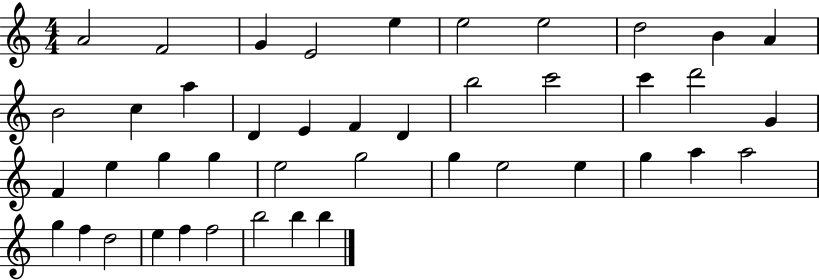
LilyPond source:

{
  \clef treble
  \numericTimeSignature
  \time 4/4
  \key c \major
  a'2 f'2 | g'4 e'2 e''4 | e''2 e''2 | d''2 b'4 a'4 | \break b'2 c''4 a''4 | d'4 e'4 f'4 d'4 | b''2 c'''2 | c'''4 d'''2 g'4 | \break f'4 e''4 g''4 g''4 | e''2 g''2 | g''4 e''2 e''4 | g''4 a''4 a''2 | \break g''4 f''4 d''2 | e''4 f''4 f''2 | b''2 b''4 b''4 | \bar "|."
}